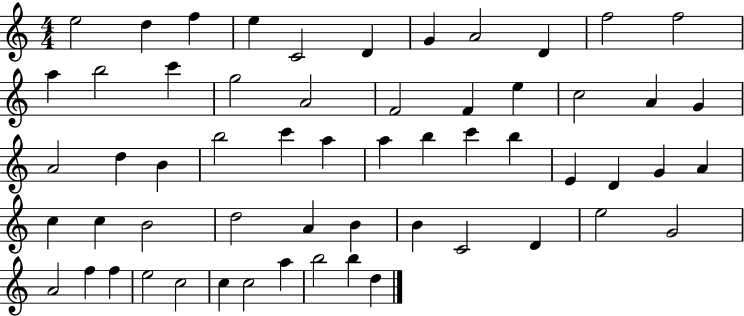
E5/h D5/q F5/q E5/q C4/h D4/q G4/q A4/h D4/q F5/h F5/h A5/q B5/h C6/q G5/h A4/h F4/h F4/q E5/q C5/h A4/q G4/q A4/h D5/q B4/q B5/h C6/q A5/q A5/q B5/q C6/q B5/q E4/q D4/q G4/q A4/q C5/q C5/q B4/h D5/h A4/q B4/q B4/q C4/h D4/q E5/h G4/h A4/h F5/q F5/q E5/h C5/h C5/q C5/h A5/q B5/h B5/q D5/q